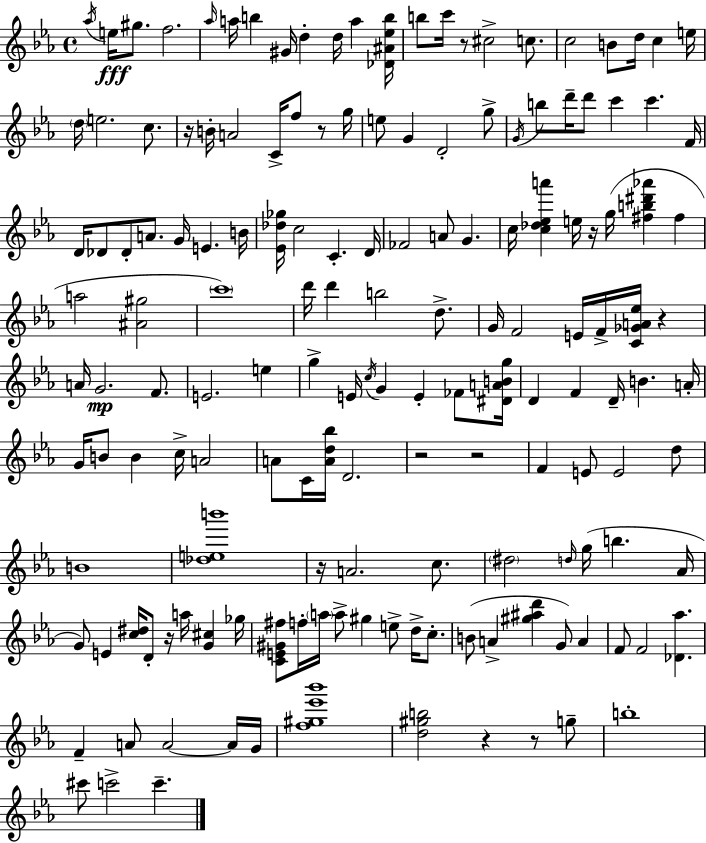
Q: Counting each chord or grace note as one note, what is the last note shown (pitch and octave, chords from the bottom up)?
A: C6